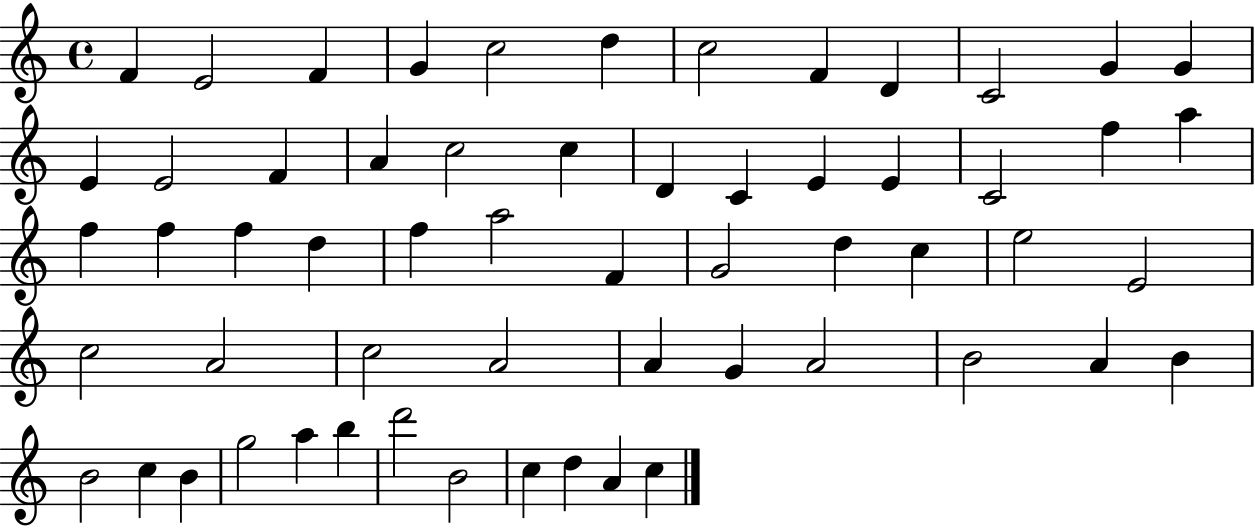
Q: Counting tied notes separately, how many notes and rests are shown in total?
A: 59